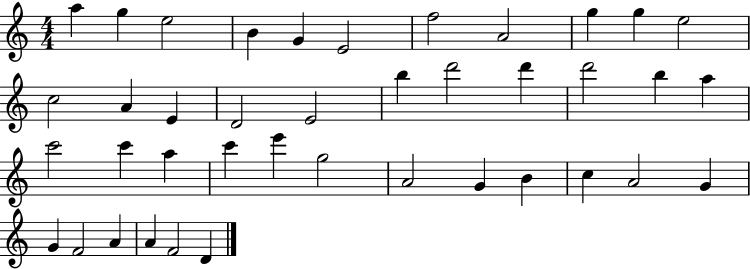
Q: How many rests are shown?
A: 0